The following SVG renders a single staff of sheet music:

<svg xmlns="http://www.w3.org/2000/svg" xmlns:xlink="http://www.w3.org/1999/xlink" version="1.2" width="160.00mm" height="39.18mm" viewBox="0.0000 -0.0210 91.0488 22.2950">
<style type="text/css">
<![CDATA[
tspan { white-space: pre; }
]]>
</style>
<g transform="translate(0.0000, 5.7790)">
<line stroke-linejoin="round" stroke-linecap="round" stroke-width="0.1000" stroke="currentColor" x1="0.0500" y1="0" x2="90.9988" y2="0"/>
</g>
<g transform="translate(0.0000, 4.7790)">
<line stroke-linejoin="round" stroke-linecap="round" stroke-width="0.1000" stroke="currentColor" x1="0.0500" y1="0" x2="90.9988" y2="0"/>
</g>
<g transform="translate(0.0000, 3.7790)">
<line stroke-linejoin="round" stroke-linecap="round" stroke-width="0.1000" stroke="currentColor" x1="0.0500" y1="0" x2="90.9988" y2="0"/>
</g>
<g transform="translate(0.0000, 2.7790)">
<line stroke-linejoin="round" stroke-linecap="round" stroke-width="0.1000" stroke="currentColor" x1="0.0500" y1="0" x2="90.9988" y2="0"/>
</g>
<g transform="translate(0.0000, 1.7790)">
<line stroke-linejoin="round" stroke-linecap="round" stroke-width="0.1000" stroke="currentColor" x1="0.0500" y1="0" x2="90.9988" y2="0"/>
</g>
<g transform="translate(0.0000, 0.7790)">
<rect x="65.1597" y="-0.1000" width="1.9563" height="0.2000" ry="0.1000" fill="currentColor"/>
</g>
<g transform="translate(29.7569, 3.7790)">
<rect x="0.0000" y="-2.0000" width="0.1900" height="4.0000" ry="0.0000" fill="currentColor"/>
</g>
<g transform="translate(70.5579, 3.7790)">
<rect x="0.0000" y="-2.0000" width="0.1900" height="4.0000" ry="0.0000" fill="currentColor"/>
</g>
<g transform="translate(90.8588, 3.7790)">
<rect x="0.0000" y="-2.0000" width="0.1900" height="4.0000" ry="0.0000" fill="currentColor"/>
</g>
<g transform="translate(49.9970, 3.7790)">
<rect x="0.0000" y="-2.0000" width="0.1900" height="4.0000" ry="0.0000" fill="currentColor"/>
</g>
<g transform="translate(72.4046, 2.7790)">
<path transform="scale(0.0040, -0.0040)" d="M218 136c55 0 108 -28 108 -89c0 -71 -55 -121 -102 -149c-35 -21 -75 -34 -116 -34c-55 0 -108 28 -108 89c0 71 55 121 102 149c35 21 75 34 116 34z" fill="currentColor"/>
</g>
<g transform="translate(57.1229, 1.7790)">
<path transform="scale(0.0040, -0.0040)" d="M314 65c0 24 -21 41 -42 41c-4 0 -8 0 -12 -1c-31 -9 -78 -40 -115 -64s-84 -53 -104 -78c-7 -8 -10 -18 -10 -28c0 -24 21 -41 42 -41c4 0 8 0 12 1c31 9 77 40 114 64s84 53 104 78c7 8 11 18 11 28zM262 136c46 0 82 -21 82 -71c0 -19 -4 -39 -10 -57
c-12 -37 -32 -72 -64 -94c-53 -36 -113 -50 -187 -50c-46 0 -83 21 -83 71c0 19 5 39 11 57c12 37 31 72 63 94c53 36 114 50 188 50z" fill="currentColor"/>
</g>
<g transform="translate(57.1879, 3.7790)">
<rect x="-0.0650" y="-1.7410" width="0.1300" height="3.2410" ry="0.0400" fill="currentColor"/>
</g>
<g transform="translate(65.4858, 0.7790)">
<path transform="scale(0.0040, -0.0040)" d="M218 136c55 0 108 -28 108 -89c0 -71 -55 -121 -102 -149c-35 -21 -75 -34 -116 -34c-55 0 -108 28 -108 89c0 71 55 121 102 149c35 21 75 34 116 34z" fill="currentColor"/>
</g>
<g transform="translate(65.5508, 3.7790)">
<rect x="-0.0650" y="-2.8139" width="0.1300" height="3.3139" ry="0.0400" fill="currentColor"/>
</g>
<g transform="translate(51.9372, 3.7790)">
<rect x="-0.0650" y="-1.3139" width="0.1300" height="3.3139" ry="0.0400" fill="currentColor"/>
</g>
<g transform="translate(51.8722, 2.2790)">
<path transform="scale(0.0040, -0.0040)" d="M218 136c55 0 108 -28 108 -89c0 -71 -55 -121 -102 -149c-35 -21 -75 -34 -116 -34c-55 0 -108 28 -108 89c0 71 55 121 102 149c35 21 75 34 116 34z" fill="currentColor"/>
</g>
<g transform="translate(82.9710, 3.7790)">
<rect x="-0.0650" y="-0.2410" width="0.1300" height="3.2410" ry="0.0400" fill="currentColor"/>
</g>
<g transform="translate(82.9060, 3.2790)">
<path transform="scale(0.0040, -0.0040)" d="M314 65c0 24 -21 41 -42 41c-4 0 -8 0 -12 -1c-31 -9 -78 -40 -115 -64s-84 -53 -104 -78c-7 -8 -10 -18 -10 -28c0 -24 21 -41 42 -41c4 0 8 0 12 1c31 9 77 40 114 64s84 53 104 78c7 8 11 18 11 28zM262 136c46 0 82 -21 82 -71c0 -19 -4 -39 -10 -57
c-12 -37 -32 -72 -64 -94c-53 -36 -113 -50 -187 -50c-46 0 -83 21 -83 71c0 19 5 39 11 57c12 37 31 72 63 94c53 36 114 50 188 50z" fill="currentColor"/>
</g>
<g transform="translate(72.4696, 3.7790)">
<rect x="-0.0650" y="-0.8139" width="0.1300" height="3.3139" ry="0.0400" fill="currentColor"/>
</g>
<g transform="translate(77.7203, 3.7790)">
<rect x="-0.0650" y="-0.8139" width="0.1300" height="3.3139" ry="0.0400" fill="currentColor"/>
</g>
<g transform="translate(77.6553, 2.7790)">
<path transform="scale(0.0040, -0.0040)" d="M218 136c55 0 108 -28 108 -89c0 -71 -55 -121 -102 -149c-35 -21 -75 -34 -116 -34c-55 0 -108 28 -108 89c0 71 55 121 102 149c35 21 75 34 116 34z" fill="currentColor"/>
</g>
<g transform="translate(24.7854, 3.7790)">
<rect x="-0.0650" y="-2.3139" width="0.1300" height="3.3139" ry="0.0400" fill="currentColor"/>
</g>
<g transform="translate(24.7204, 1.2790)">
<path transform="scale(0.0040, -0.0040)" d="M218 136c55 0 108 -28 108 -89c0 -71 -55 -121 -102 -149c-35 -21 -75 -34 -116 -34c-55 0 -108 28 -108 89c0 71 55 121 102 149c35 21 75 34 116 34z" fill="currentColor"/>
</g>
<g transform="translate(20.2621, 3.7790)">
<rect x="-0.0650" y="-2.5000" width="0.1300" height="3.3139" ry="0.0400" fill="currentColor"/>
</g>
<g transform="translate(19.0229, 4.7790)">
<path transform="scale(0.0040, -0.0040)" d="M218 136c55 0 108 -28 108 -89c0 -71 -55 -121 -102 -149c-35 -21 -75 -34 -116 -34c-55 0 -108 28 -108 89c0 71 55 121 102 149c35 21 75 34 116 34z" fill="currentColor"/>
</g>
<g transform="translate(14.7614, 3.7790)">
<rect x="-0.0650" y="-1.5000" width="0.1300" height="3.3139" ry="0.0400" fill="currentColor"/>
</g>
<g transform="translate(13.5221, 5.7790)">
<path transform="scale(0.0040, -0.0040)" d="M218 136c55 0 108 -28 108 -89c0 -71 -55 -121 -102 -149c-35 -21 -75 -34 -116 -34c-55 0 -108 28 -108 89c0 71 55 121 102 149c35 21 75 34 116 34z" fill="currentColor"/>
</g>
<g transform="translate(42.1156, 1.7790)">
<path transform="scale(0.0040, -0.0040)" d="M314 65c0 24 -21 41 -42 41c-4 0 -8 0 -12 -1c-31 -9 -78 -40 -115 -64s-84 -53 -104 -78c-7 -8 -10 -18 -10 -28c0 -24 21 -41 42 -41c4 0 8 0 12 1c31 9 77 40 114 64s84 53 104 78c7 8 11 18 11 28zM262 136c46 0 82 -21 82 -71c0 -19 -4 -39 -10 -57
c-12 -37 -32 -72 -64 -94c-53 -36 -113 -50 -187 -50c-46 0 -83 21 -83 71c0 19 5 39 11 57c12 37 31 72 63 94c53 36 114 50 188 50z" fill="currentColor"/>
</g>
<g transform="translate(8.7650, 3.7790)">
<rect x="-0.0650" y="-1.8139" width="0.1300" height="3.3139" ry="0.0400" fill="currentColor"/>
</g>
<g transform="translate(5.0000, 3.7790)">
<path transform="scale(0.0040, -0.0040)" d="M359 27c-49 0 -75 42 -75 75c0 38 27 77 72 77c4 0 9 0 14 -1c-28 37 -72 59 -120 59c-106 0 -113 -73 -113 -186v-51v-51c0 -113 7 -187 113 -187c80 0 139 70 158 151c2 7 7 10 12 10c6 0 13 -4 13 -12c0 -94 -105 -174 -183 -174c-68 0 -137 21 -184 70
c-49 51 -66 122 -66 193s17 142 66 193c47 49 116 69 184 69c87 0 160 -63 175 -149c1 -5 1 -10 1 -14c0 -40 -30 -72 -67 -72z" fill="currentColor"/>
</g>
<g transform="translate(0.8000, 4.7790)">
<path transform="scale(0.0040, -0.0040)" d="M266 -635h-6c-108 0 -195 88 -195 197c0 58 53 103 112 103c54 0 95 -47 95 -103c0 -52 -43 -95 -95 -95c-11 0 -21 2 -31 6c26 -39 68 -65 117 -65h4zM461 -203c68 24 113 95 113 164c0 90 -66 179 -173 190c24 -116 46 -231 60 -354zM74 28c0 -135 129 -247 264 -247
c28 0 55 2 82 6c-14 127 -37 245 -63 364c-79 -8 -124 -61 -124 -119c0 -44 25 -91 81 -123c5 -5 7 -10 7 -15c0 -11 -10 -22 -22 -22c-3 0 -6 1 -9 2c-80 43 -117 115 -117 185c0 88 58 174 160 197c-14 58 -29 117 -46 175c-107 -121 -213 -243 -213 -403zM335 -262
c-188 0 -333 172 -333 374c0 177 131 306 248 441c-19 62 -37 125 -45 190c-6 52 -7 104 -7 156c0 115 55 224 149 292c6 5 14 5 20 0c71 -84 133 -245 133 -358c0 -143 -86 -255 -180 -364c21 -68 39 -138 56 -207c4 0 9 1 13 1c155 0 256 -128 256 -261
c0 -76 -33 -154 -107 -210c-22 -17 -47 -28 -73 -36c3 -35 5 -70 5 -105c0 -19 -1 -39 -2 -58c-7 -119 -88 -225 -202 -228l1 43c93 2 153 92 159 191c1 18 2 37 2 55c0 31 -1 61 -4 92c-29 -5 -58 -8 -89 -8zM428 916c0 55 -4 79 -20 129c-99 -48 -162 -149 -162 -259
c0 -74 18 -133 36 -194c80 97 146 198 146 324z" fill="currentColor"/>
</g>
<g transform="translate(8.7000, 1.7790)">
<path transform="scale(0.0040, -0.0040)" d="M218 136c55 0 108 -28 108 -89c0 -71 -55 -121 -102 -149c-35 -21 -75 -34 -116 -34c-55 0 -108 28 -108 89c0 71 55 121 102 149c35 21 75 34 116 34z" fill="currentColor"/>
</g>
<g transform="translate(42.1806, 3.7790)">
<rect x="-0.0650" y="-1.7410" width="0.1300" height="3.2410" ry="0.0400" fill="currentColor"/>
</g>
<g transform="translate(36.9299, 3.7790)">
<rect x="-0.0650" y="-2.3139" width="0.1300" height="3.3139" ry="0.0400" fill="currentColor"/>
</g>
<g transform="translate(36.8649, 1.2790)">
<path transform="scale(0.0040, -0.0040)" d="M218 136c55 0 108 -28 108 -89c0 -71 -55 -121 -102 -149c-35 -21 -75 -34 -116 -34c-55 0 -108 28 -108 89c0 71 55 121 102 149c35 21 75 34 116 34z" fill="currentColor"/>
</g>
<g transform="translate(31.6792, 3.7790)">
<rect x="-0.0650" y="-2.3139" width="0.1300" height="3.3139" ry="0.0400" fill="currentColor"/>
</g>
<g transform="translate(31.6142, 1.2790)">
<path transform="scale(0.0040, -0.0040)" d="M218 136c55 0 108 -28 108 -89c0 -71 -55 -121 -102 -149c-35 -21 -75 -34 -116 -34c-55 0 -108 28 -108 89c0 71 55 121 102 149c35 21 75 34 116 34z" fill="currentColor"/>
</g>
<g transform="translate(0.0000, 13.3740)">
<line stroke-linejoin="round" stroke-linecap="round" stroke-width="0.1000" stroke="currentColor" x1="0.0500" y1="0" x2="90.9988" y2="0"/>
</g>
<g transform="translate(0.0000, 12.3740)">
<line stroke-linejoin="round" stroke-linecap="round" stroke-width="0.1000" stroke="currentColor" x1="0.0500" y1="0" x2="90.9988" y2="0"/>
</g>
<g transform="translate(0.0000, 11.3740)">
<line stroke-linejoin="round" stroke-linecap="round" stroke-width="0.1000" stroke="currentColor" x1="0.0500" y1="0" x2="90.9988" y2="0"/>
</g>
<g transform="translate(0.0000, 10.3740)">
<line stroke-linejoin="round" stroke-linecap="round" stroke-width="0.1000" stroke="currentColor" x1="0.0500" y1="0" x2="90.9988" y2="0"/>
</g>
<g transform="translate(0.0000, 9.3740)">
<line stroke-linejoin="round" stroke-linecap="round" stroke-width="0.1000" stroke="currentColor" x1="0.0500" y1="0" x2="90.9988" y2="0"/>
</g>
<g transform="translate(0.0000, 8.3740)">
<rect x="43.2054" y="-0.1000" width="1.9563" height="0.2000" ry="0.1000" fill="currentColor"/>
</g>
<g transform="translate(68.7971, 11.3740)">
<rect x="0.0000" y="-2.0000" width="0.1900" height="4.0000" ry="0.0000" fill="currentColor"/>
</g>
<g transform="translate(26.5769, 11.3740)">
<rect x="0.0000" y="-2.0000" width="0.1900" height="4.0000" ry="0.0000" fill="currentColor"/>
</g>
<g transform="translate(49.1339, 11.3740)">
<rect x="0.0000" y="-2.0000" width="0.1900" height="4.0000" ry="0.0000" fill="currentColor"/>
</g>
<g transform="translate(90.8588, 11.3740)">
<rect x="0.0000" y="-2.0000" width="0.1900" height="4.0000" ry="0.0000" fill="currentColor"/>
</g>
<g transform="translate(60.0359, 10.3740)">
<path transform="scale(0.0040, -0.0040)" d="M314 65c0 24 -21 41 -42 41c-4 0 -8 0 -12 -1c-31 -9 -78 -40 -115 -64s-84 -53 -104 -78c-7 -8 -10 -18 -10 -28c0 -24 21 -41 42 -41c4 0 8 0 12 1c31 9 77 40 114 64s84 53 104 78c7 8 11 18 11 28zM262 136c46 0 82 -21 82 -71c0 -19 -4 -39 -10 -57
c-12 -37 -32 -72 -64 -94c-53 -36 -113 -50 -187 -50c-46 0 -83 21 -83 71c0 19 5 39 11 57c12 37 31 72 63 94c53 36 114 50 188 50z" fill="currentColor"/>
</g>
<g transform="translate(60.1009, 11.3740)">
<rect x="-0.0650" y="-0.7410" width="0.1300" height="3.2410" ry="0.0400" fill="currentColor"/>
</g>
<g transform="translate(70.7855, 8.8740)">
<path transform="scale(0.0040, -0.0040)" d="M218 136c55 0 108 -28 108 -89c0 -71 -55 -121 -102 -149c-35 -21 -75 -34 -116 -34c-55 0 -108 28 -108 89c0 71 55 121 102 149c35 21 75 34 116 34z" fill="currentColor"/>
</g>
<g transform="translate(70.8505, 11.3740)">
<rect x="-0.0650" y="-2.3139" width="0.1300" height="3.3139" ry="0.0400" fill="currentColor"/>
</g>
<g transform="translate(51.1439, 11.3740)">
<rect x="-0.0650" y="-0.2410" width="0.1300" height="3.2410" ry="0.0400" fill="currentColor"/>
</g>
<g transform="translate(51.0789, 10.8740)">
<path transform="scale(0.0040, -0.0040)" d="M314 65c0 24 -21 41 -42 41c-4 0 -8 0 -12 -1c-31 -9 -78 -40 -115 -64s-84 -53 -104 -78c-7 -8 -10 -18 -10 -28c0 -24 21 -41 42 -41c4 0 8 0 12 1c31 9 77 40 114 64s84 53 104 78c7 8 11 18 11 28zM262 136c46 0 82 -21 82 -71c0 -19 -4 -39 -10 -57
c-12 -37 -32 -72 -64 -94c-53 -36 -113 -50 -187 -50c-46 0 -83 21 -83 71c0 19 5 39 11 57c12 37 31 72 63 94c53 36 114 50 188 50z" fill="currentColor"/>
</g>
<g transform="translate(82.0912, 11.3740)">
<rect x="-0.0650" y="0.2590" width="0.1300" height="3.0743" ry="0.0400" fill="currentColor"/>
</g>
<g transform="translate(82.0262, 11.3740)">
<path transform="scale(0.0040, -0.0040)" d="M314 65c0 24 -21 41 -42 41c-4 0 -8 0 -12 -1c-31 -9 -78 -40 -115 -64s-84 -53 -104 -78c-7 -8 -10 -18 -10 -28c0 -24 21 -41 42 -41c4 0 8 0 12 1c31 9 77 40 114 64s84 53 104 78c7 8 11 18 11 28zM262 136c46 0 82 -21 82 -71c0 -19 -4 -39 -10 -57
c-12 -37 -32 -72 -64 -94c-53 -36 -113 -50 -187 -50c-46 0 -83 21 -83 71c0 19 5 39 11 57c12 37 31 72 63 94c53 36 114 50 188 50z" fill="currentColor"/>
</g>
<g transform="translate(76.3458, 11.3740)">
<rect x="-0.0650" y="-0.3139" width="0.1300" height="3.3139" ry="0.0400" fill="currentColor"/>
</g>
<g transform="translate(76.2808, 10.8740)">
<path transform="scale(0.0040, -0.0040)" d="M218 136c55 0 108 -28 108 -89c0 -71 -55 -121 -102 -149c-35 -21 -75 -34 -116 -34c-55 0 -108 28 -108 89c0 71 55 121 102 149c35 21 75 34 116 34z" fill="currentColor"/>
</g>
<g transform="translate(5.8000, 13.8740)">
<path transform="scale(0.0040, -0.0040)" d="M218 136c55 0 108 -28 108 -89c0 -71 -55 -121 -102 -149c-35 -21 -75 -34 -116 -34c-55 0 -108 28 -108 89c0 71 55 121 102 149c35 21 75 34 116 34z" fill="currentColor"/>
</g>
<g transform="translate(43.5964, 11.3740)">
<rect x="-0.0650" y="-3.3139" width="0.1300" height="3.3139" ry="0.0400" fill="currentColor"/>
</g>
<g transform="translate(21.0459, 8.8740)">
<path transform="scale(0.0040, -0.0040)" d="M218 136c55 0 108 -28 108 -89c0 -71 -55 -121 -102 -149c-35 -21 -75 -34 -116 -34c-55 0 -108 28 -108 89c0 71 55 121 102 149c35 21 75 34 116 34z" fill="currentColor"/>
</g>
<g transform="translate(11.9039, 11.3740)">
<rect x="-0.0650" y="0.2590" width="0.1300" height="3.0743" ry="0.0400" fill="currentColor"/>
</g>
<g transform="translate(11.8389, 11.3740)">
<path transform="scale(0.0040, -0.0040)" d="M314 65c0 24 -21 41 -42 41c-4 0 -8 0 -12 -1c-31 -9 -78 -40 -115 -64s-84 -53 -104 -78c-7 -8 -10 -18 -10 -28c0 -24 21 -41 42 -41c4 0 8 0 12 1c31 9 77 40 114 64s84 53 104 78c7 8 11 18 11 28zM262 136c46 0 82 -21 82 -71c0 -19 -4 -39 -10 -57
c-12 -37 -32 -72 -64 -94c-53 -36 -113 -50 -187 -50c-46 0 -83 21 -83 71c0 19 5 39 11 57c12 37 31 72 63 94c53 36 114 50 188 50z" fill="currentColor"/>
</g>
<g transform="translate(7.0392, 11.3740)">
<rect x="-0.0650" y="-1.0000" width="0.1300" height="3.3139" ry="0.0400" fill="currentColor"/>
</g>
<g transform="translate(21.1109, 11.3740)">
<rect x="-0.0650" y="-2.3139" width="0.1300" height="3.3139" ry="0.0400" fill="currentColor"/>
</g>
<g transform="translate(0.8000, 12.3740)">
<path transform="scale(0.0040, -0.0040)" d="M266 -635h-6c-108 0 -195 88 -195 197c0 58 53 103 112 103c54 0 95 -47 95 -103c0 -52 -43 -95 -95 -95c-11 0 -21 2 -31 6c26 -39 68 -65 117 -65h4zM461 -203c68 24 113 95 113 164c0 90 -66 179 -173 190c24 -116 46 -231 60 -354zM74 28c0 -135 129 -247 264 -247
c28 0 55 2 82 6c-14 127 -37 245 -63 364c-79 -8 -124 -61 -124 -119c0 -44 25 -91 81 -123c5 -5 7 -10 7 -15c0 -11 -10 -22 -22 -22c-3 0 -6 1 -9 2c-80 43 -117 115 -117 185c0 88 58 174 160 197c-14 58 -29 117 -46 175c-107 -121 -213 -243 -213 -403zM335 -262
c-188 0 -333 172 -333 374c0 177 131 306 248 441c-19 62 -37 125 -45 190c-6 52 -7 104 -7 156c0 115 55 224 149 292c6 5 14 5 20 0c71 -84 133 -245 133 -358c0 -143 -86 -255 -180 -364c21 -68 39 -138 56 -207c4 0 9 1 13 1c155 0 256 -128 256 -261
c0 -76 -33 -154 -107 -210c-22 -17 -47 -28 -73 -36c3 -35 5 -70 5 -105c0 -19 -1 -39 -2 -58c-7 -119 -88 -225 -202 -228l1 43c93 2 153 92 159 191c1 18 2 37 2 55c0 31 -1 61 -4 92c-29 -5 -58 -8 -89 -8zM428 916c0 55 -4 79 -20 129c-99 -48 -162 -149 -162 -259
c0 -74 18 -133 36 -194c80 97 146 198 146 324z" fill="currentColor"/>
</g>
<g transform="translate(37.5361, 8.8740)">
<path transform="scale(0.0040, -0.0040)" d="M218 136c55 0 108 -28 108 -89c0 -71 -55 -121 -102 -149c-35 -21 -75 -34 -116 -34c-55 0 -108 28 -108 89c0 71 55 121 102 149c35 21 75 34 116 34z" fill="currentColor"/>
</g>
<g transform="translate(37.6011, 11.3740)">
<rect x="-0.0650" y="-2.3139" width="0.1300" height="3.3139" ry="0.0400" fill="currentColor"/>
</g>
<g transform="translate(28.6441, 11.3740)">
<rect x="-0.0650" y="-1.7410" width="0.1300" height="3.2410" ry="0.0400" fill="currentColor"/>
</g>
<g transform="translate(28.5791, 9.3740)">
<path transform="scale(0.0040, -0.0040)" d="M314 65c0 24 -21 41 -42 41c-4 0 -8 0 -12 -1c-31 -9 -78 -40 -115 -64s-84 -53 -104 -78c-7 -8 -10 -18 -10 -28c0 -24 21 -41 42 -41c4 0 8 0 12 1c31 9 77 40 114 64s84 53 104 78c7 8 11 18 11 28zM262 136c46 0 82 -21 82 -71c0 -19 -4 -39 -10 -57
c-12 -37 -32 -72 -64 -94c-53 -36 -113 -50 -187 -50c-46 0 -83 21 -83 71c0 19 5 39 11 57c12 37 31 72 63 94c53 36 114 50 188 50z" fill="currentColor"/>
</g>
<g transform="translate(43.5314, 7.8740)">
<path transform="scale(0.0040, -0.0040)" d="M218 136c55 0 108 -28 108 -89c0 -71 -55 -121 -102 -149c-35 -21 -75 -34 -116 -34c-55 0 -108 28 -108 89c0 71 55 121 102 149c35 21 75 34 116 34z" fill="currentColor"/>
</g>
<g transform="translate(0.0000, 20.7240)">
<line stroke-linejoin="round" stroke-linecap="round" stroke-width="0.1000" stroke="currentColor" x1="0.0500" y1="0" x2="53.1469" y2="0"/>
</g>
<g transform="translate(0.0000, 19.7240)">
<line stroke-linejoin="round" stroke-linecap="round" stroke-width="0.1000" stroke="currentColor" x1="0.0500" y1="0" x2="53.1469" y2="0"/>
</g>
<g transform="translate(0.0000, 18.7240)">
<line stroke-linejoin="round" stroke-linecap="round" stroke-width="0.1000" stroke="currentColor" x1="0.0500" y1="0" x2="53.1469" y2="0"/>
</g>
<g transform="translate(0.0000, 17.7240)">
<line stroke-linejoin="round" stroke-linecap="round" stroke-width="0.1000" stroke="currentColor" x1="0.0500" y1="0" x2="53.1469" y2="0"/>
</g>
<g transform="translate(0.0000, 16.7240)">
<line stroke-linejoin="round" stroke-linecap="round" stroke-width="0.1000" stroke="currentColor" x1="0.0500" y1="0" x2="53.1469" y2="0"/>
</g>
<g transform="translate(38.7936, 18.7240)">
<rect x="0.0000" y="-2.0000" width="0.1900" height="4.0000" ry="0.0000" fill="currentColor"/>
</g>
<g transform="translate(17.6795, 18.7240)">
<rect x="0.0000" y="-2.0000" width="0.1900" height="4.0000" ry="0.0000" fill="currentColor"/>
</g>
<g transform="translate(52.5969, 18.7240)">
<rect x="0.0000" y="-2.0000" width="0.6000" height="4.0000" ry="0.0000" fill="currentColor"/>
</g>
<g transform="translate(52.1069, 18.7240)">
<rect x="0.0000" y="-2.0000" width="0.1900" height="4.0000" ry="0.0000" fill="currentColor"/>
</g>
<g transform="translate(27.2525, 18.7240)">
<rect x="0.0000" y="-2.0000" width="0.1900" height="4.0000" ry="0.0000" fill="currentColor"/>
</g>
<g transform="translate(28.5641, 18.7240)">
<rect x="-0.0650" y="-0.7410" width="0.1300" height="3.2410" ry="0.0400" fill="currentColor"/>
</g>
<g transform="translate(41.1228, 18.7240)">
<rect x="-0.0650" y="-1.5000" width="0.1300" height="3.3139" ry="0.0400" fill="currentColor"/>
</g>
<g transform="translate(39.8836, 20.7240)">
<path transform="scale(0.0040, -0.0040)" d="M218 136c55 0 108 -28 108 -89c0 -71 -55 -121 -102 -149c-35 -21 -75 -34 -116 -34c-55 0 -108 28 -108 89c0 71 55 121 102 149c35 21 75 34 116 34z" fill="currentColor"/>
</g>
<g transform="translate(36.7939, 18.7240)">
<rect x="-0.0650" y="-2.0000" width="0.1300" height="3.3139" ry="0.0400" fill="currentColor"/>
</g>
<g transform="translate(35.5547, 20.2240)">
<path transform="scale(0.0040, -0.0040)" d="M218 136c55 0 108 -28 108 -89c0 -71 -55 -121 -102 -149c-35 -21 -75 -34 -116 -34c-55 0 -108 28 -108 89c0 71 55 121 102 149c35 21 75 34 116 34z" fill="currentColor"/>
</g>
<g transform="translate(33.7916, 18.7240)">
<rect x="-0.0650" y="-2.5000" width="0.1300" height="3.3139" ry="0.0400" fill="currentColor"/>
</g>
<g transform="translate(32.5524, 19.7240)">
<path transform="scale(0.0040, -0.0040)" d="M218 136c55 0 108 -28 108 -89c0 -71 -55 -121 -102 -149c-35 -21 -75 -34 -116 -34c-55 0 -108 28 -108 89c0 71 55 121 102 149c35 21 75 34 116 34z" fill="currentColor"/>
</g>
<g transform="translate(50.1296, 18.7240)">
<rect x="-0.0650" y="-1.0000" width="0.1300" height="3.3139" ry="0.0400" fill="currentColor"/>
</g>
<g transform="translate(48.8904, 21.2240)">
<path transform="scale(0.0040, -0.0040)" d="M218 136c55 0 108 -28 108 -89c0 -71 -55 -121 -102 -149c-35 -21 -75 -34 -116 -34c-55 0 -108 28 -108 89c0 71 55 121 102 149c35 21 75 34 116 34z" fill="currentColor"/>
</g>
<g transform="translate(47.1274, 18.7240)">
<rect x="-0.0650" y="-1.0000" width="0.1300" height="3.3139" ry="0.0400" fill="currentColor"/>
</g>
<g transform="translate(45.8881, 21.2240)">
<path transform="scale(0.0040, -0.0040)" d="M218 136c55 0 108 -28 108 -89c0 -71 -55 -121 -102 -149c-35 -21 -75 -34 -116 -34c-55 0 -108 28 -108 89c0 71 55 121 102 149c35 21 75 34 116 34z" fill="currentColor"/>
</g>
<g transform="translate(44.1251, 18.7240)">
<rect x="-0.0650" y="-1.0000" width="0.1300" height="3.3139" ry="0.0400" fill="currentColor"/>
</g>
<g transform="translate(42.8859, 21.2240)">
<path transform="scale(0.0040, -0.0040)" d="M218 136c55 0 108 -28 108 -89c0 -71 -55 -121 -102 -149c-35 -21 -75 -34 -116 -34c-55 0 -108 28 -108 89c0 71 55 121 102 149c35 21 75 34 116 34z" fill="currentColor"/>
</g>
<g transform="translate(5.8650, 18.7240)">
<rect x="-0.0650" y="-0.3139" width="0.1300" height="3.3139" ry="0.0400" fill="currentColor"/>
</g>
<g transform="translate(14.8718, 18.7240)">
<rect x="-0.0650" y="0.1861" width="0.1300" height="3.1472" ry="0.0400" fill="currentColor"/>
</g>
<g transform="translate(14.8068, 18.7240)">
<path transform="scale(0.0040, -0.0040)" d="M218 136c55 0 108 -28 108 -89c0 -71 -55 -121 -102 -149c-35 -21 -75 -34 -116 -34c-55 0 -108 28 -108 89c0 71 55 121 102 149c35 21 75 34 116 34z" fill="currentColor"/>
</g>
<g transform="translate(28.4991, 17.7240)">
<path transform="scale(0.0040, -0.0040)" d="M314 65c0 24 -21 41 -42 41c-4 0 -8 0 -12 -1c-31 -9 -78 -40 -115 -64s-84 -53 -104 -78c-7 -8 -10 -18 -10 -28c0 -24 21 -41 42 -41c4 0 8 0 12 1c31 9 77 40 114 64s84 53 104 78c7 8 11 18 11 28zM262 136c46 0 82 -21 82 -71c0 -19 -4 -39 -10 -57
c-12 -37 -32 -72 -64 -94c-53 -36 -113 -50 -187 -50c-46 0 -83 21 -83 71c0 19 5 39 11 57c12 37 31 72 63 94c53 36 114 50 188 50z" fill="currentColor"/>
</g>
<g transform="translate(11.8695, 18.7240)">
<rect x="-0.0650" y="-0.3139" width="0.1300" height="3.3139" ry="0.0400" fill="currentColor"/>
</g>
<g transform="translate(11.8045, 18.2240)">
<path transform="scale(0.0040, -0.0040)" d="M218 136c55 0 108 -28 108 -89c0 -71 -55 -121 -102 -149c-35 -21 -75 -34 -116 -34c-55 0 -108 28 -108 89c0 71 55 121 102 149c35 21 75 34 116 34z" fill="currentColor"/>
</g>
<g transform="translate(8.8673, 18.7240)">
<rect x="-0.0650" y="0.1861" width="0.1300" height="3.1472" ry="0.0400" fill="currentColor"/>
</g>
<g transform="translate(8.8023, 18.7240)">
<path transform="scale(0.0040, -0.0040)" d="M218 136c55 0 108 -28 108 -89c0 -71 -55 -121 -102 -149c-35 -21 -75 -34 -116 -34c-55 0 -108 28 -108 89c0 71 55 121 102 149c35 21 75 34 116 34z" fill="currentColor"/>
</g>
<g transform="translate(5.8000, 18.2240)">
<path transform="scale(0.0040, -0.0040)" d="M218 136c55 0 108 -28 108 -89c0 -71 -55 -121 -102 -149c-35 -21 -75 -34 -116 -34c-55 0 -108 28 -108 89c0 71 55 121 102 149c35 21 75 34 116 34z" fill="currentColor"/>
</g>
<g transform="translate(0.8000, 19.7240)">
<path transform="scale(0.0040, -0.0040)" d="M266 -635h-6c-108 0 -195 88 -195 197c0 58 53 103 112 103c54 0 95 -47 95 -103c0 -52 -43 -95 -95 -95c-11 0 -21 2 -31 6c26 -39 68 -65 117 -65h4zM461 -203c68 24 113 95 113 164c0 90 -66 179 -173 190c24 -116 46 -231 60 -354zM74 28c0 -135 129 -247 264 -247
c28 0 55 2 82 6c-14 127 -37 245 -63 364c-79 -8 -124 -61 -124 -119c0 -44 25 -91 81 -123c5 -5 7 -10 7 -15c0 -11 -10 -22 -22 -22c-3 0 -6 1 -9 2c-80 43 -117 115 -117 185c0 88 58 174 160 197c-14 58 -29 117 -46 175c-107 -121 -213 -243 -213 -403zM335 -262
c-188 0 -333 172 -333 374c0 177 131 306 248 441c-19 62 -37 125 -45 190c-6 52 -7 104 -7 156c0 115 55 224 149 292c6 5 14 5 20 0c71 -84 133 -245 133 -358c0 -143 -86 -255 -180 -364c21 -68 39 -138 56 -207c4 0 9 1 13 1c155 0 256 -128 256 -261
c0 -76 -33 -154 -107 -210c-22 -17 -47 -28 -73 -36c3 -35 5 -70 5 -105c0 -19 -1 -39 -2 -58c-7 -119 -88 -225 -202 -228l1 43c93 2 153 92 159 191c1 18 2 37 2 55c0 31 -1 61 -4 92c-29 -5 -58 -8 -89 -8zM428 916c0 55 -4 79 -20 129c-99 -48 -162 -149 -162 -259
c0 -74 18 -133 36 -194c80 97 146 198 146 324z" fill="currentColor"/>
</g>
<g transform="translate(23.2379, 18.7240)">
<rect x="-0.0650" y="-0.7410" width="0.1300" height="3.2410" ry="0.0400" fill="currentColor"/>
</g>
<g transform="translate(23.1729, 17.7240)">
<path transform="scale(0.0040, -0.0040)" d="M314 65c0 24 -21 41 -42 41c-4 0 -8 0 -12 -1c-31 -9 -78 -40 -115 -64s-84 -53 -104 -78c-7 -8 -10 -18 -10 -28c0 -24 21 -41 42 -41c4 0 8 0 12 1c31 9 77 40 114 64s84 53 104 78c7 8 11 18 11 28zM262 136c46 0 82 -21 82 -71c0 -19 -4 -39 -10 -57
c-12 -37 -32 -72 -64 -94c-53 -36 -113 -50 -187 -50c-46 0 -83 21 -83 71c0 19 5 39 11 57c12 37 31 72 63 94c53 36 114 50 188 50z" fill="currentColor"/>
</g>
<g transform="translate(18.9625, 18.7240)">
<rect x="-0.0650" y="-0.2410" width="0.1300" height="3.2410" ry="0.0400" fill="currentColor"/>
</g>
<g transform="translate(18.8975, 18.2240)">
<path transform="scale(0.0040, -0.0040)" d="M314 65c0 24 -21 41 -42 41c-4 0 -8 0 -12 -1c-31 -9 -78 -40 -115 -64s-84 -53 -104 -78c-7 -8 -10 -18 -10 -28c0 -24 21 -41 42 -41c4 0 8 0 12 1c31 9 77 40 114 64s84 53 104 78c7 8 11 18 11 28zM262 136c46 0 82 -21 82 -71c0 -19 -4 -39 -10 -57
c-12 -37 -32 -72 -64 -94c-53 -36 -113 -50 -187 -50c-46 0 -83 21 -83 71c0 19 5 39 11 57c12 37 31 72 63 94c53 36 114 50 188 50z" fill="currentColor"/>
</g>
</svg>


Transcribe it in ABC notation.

X:1
T:
M:C
L:1/8
K:C
f2 E2 G2 g2 | g2 g2 f4 | e2 f4 a2 | d2 d2 c4 |
D2 B4 g2 | f4 g2 b2 | c4 d4 | g2 c2 B4 |
c2 B2 c2 B2 | c4 d4 | d4 G2 F2 | E2 D2 D2 D2 |]